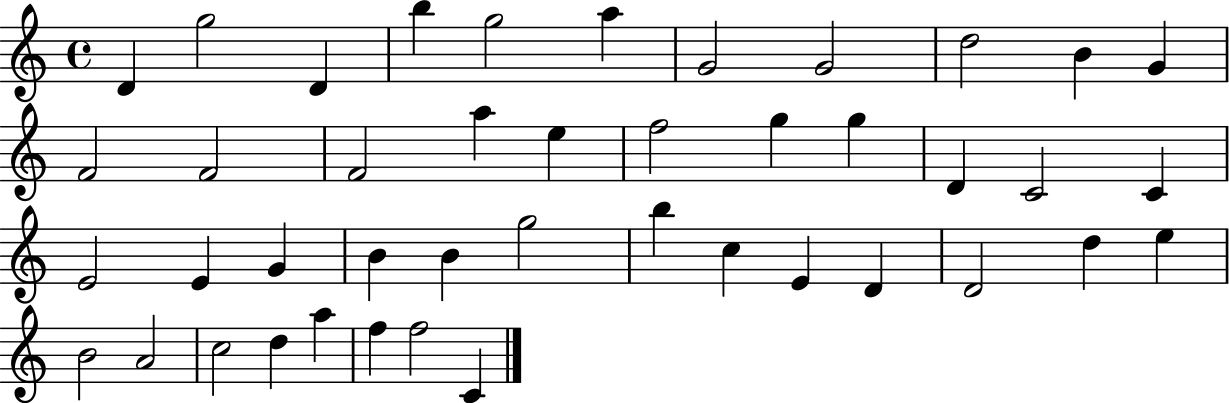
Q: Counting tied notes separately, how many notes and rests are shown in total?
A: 43